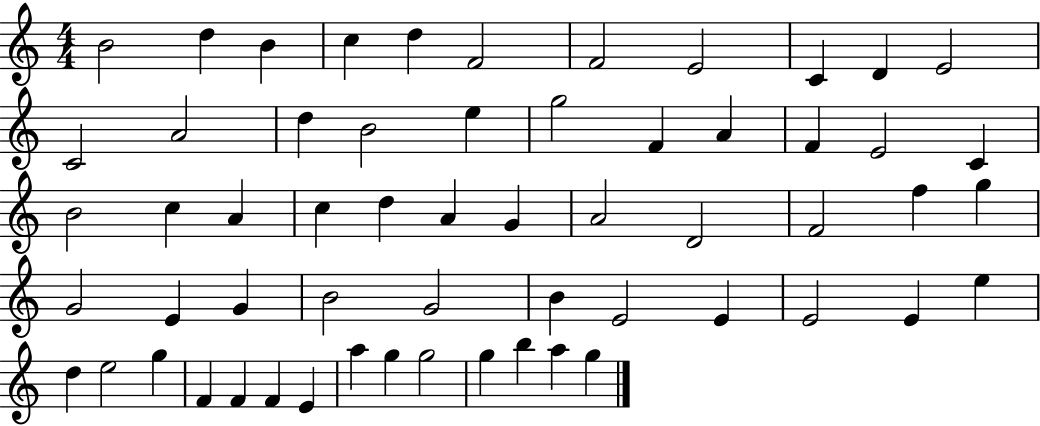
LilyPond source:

{
  \clef treble
  \numericTimeSignature
  \time 4/4
  \key c \major
  b'2 d''4 b'4 | c''4 d''4 f'2 | f'2 e'2 | c'4 d'4 e'2 | \break c'2 a'2 | d''4 b'2 e''4 | g''2 f'4 a'4 | f'4 e'2 c'4 | \break b'2 c''4 a'4 | c''4 d''4 a'4 g'4 | a'2 d'2 | f'2 f''4 g''4 | \break g'2 e'4 g'4 | b'2 g'2 | b'4 e'2 e'4 | e'2 e'4 e''4 | \break d''4 e''2 g''4 | f'4 f'4 f'4 e'4 | a''4 g''4 g''2 | g''4 b''4 a''4 g''4 | \break \bar "|."
}